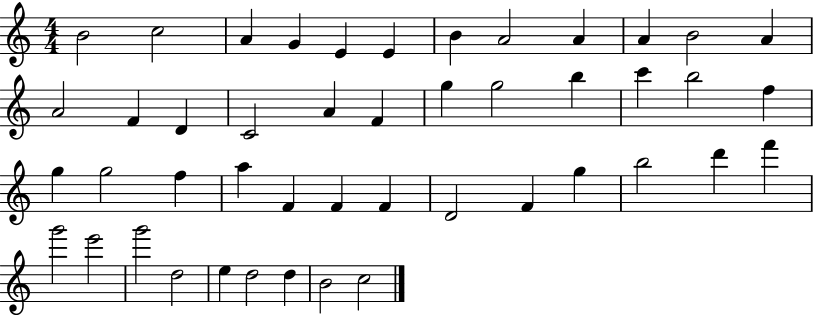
{
  \clef treble
  \numericTimeSignature
  \time 4/4
  \key c \major
  b'2 c''2 | a'4 g'4 e'4 e'4 | b'4 a'2 a'4 | a'4 b'2 a'4 | \break a'2 f'4 d'4 | c'2 a'4 f'4 | g''4 g''2 b''4 | c'''4 b''2 f''4 | \break g''4 g''2 f''4 | a''4 f'4 f'4 f'4 | d'2 f'4 g''4 | b''2 d'''4 f'''4 | \break g'''2 e'''2 | g'''2 d''2 | e''4 d''2 d''4 | b'2 c''2 | \break \bar "|."
}